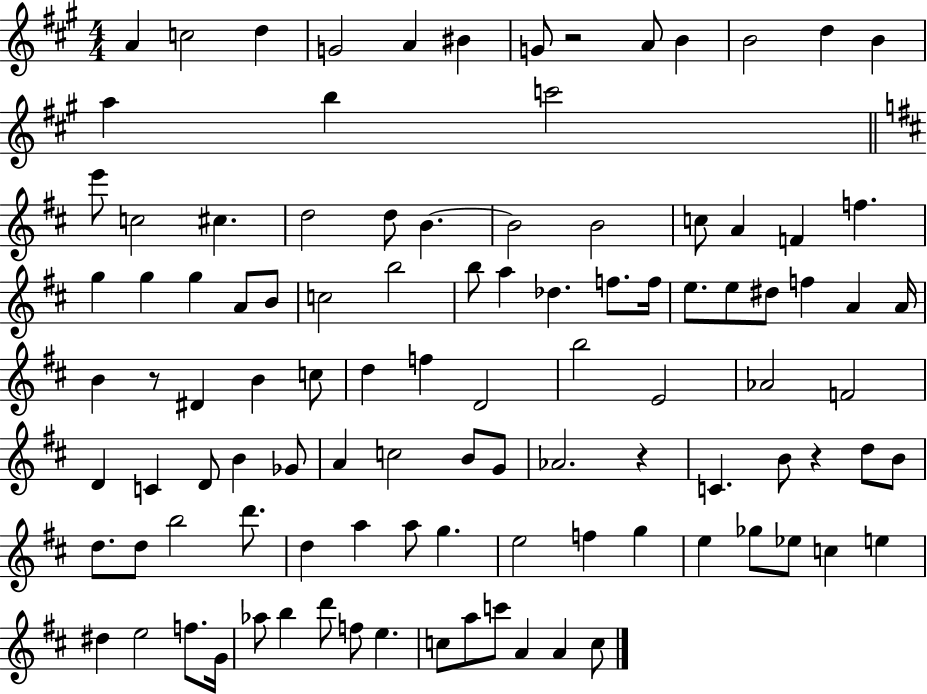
X:1
T:
M:4/4
L:1/8
K:A
A2 =c4 d2 | =G4 A2 ^B2 | =G z4 A B2 | B4 d2 B2 |
a2 b2 =c'4 ||
K:D
e' =c4 ^c3 | d4 d B3- | B4 B4 | =c A2 =F2 =f3 |
g2 g2 g2 A B | =c4 b4 | b a2 _d3 =f3/2 =f/2 | e3/2 e ^d =f2 A2 A/2 |
B2 z ^D2 B2 =c | d2 =f2 D4 | b4 E4 | _A4 =F4 |
D2 =C2 D B2 _G | A2 =c4 B G | _A6 z2 | =C3 B z2 d B |
d3/2 d b4 d'3/2 | d2 a2 a g3 | e4 =f2 g2 | e2 _g _e =c2 =e2 |
^d2 e4 =f3/2 G/2 | _a b2 d' =f e3 | =c a =c' A2 A2 =c |]